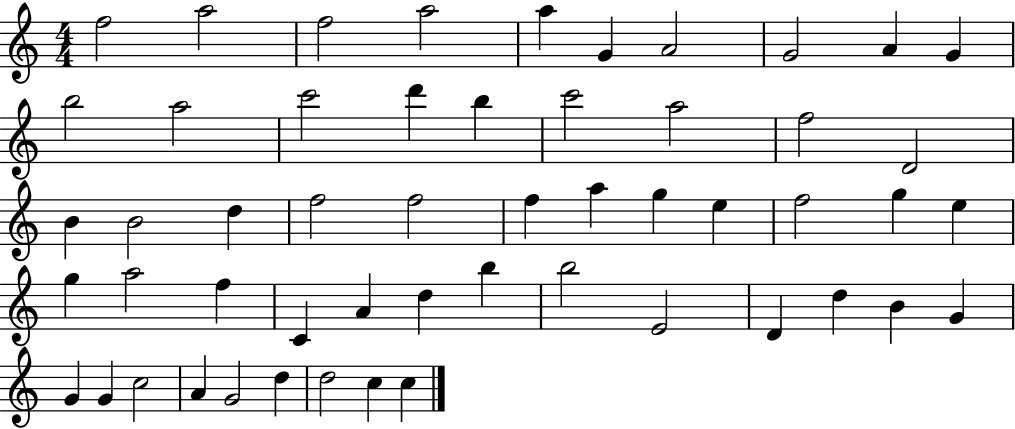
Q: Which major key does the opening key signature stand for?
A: C major